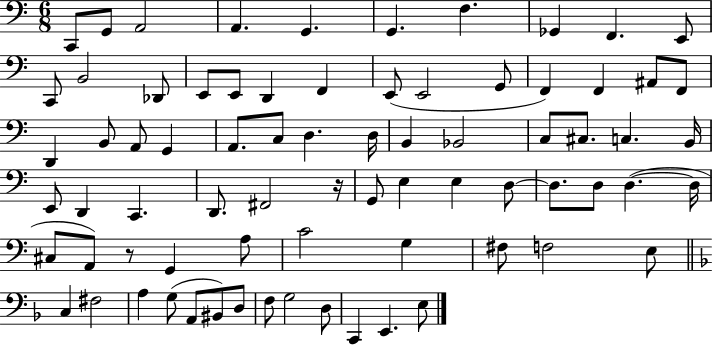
X:1
T:
M:6/8
L:1/8
K:C clef=bass
C,, G,, A,,4 | A,,3 G,,3 | G,,3 F,3 | _G,,2 F,,3 E,, |
C,, B,,4 _D,, | E,, E,, D,,2 F,,2 | (E,, E,,4 G,, | F,,2) F,,2 ^A,, F,, |
D,,2 B,, A,, G,,2 | A,,3/2 C, D,3 D,/2 | B,,2 _B,,4 | C, ^C,3/2 =C,3 B,,/2 |
E,, D,,2 C,,3 | D,,3/2 ^F,,4 z/2 | G,, E,2 E,2 D,- | D,3/2 D, (D,3- D,/2 |
^C, A,,) z G,,2 A, | C4 G,2 | ^F, =F,4 E, ||
K:F clef=bass
C,2 ^F,4 | A,2 (G, A,, ^B,,) D, | F, G,4 D, | C,,2 E,,3 E, |]